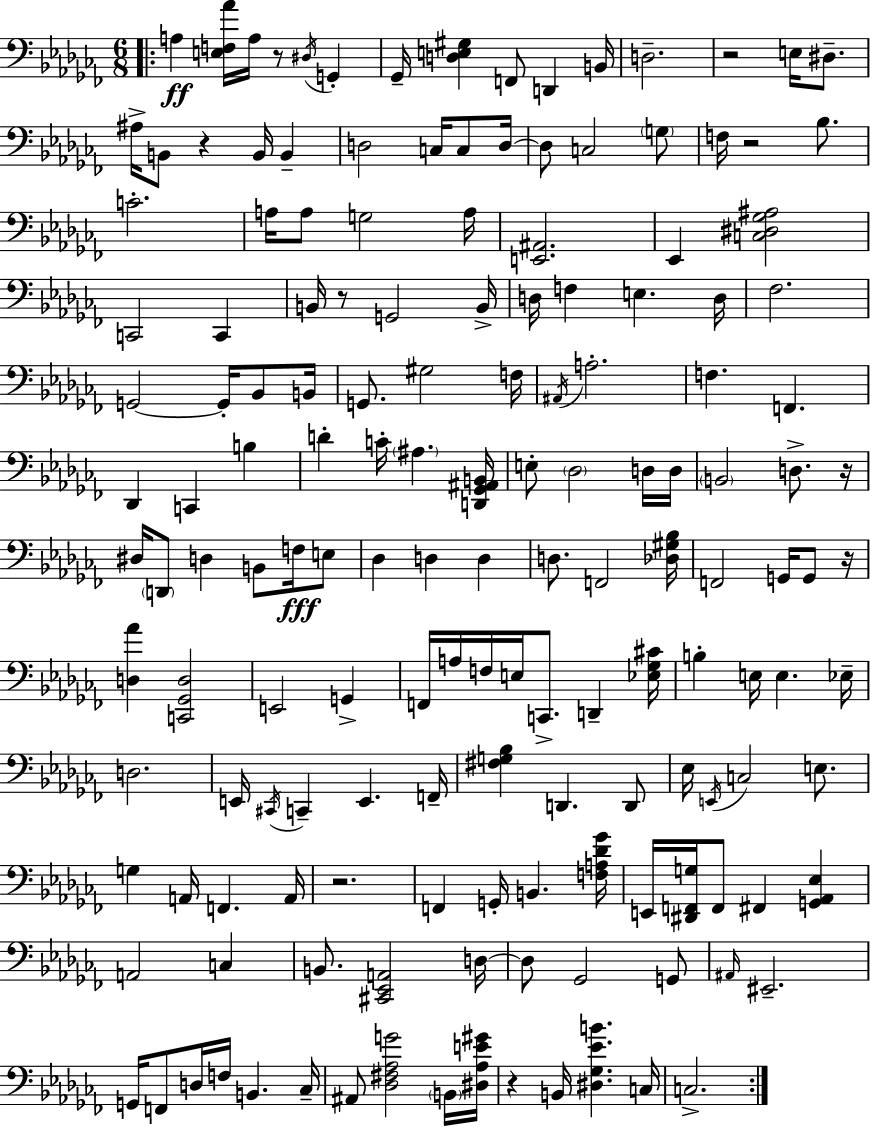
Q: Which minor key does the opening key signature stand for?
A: Ab minor